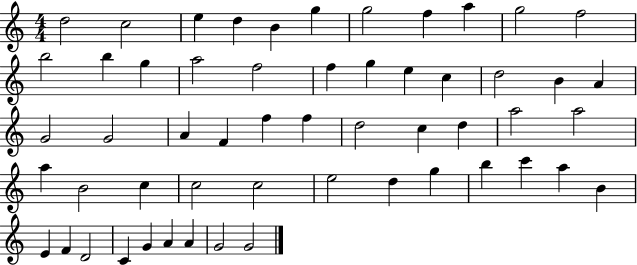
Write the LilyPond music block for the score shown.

{
  \clef treble
  \numericTimeSignature
  \time 4/4
  \key c \major
  d''2 c''2 | e''4 d''4 b'4 g''4 | g''2 f''4 a''4 | g''2 f''2 | \break b''2 b''4 g''4 | a''2 f''2 | f''4 g''4 e''4 c''4 | d''2 b'4 a'4 | \break g'2 g'2 | a'4 f'4 f''4 f''4 | d''2 c''4 d''4 | a''2 a''2 | \break a''4 b'2 c''4 | c''2 c''2 | e''2 d''4 g''4 | b''4 c'''4 a''4 b'4 | \break e'4 f'4 d'2 | c'4 g'4 a'4 a'4 | g'2 g'2 | \bar "|."
}